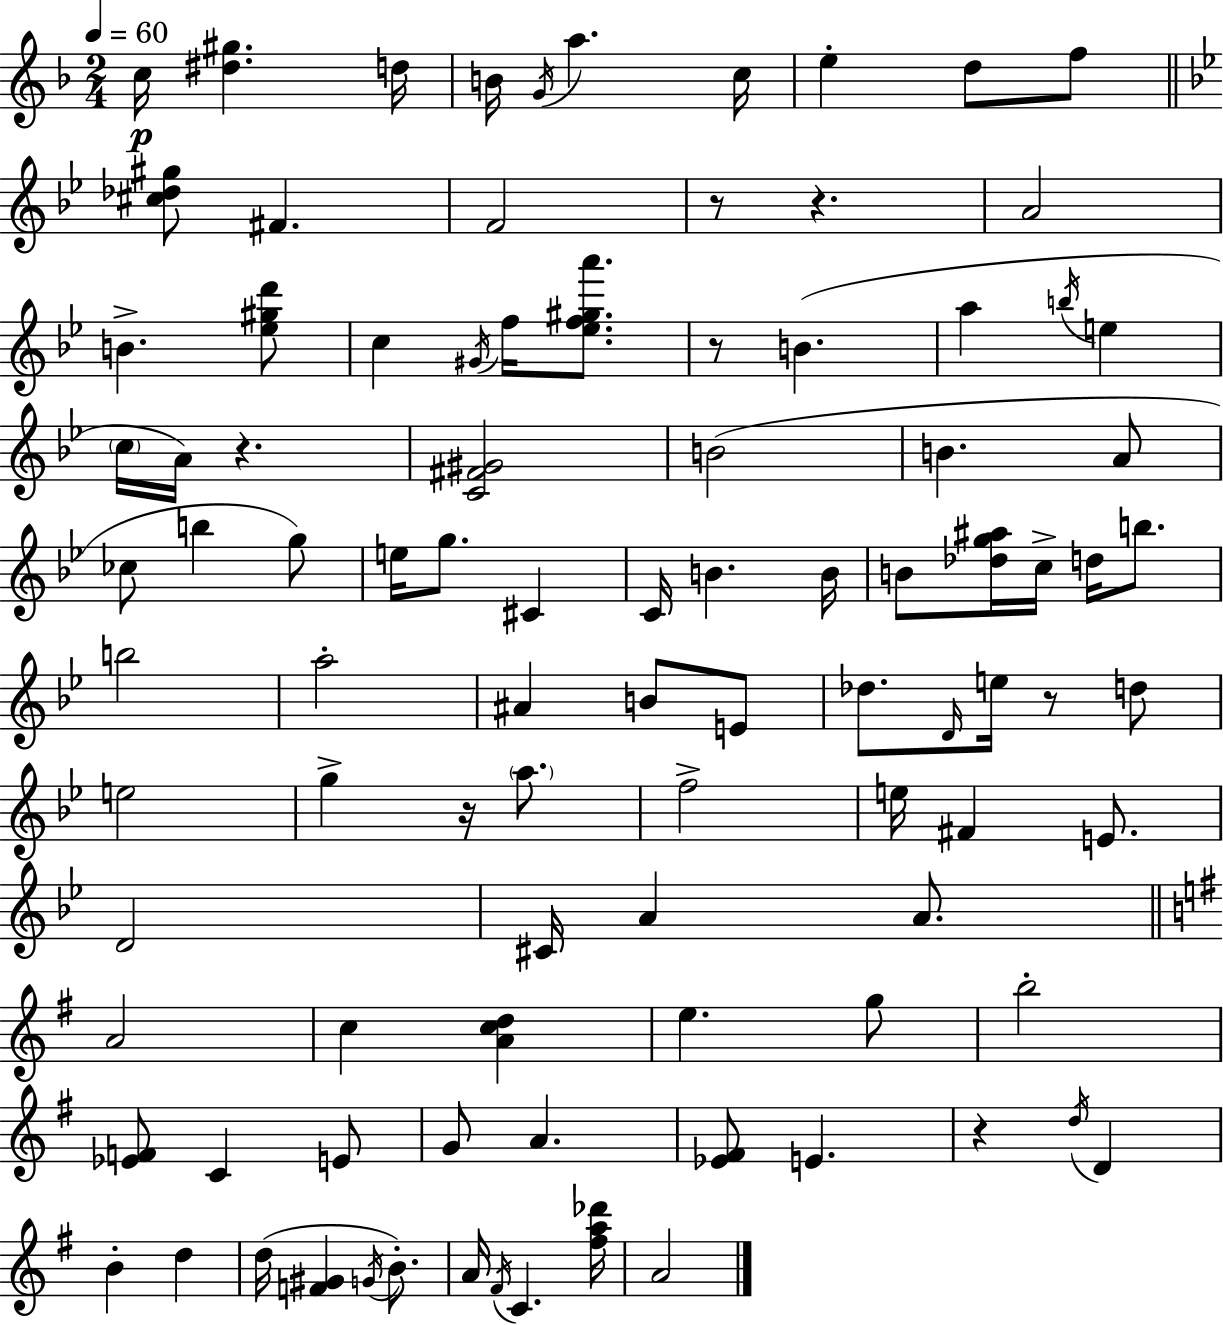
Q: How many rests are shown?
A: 7